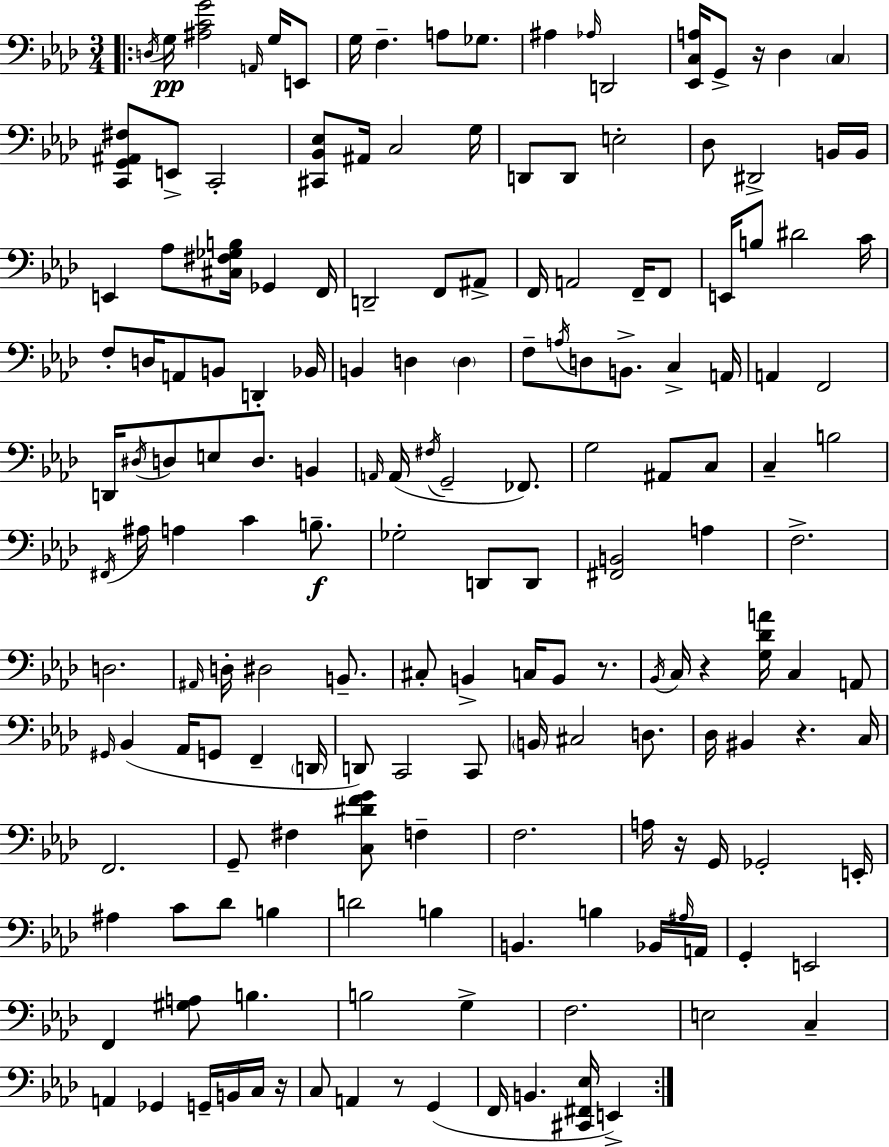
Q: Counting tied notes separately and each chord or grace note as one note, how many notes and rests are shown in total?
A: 170